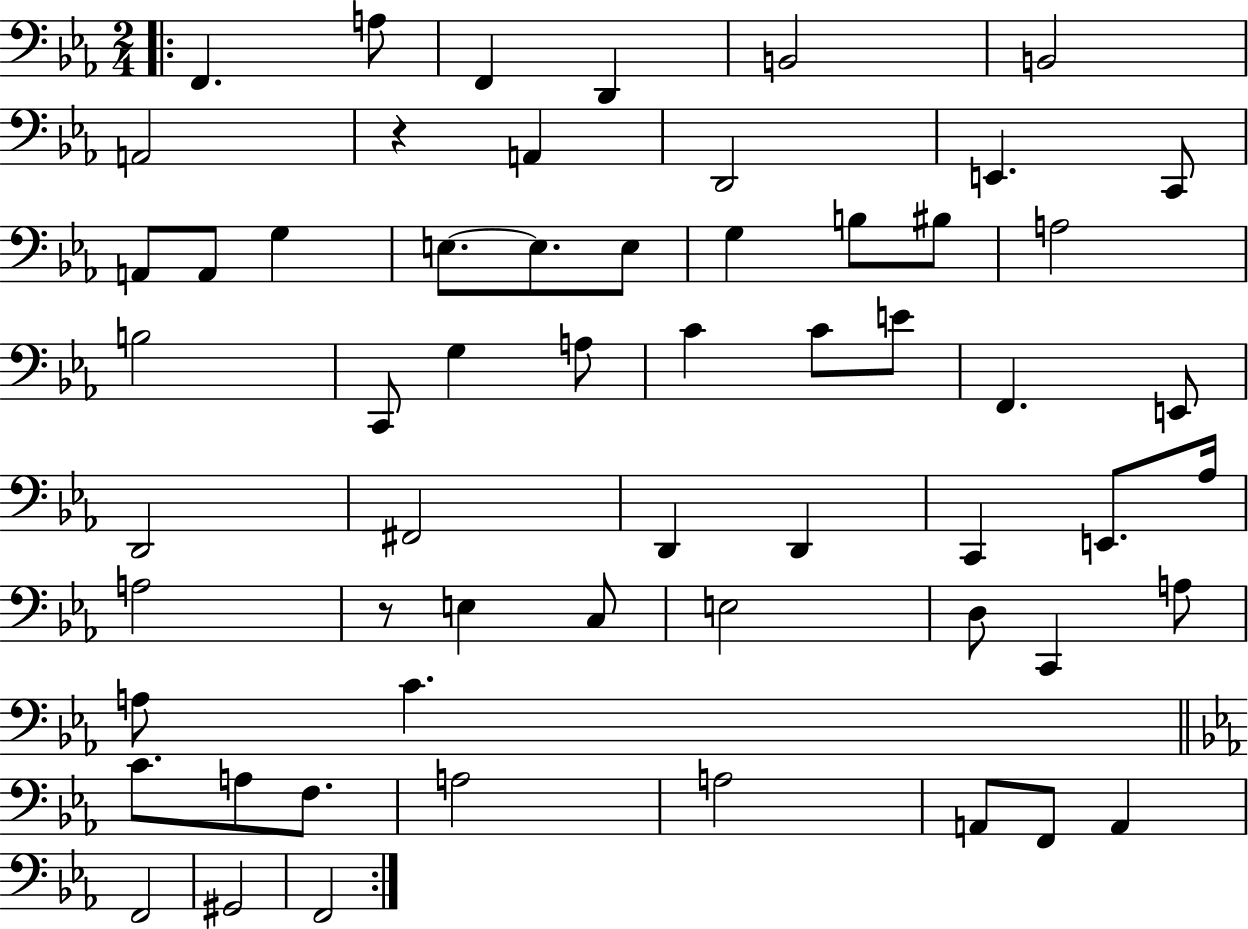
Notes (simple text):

F2/q. A3/e F2/q D2/q B2/h B2/h A2/h R/q A2/q D2/h E2/q. C2/e A2/e A2/e G3/q E3/e. E3/e. E3/e G3/q B3/e B#3/e A3/h B3/h C2/e G3/q A3/e C4/q C4/e E4/e F2/q. E2/e D2/h F#2/h D2/q D2/q C2/q E2/e. Ab3/s A3/h R/e E3/q C3/e E3/h D3/e C2/q A3/e A3/e C4/q. C4/e. A3/e F3/e. A3/h A3/h A2/e F2/e A2/q F2/h G#2/h F2/h